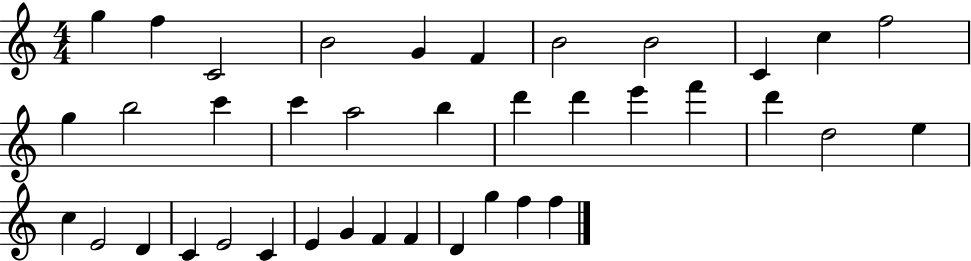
{
  \clef treble
  \numericTimeSignature
  \time 4/4
  \key c \major
  g''4 f''4 c'2 | b'2 g'4 f'4 | b'2 b'2 | c'4 c''4 f''2 | \break g''4 b''2 c'''4 | c'''4 a''2 b''4 | d'''4 d'''4 e'''4 f'''4 | d'''4 d''2 e''4 | \break c''4 e'2 d'4 | c'4 e'2 c'4 | e'4 g'4 f'4 f'4 | d'4 g''4 f''4 f''4 | \break \bar "|."
}